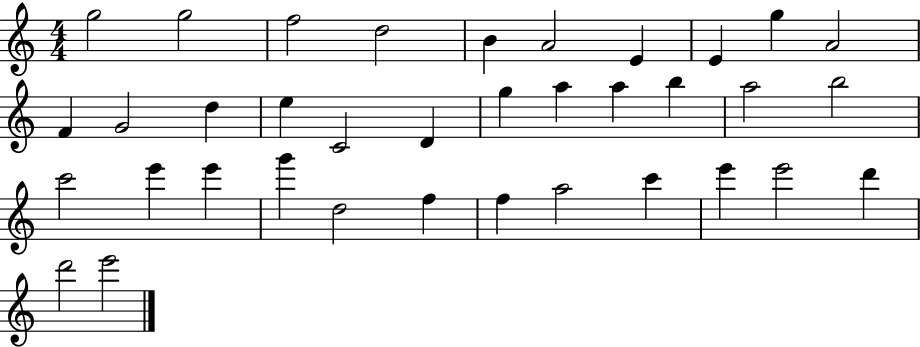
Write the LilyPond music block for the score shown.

{
  \clef treble
  \numericTimeSignature
  \time 4/4
  \key c \major
  g''2 g''2 | f''2 d''2 | b'4 a'2 e'4 | e'4 g''4 a'2 | \break f'4 g'2 d''4 | e''4 c'2 d'4 | g''4 a''4 a''4 b''4 | a''2 b''2 | \break c'''2 e'''4 e'''4 | g'''4 d''2 f''4 | f''4 a''2 c'''4 | e'''4 e'''2 d'''4 | \break d'''2 e'''2 | \bar "|."
}